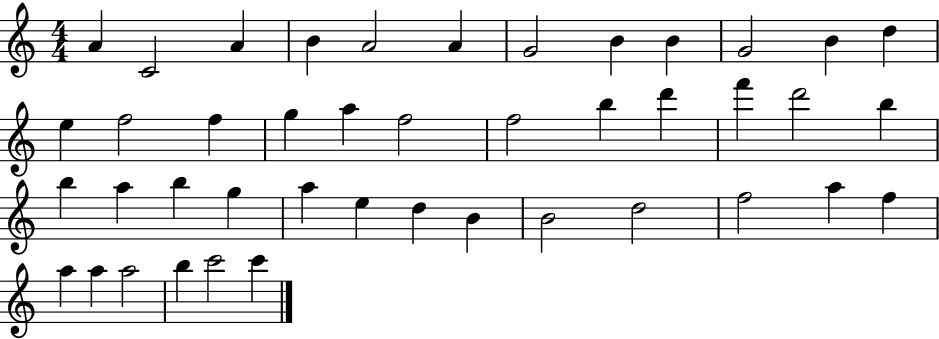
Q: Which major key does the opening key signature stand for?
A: C major